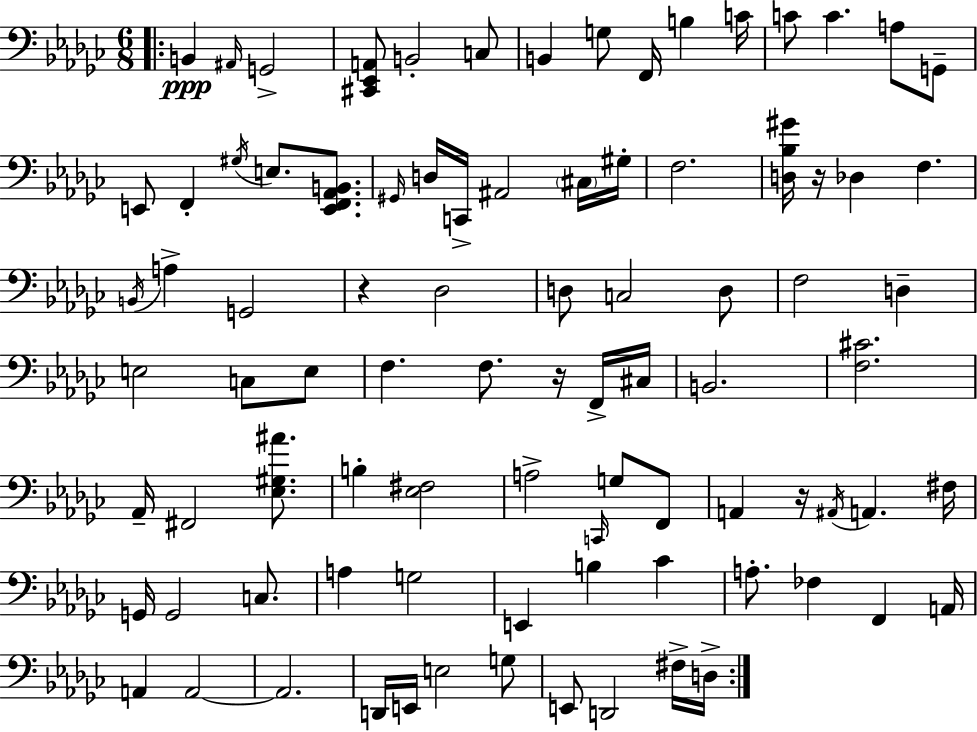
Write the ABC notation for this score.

X:1
T:
M:6/8
L:1/8
K:Ebm clef=bass
|: !ppp!=B,,2 {^A,,/2} !accent!=G,,4 | [^C,,E,,=A,,] .=B,,4 =C, | =B,,2 =G, F,,/2 =B,2 =C/2 | =C =C3 =A, !tenuto!=G,, |
=E,, .F,,2 {/^G,/2} =E,3/2 [=E,,F,,A,,=B,,]3/2 | {^G,,/2} =D,/2 !accent!=C,,/2 ^A,,4 ^C,/2 .^G,/2 | F,6 | [=D,B,^G]/2 z/2 _D,2 F,3 |
{/=B,,/2} !accent!=A,2 =G,,4 | z2 D,4 | =D, =C,4 =D, | F,4 !tenuto!=D,2 |
=E,4 =C, =E, | F,3 F,3/2 z/2 !accent!F,,/2 ^C,/2 | =B,,6 | [F,^C]6 |
!tenuto!A,,/2 ^F,,4 [E,^G,^A]3/2 | .=B,2 [E,^F,]4 | !accent!=A,4 {=C,,/2} =G, F,, | =A,,2 z/2 {/^A,,/2} =A,,3 ^F,/2 |
=G,,/2 =G,,4 =C,3/2 | =A,2 =G,4 | =E,,2 =B,2 C2 | .=A,3/2 _F,2 =F,,2 =A,,/2 |
=A,,2 =A,,4- | =A,,6 | =D,,/2 =E,,/2 =E,4 =G, | =E,, =D,,4 !accent!^F,/2 !accent!=D,/2 :|